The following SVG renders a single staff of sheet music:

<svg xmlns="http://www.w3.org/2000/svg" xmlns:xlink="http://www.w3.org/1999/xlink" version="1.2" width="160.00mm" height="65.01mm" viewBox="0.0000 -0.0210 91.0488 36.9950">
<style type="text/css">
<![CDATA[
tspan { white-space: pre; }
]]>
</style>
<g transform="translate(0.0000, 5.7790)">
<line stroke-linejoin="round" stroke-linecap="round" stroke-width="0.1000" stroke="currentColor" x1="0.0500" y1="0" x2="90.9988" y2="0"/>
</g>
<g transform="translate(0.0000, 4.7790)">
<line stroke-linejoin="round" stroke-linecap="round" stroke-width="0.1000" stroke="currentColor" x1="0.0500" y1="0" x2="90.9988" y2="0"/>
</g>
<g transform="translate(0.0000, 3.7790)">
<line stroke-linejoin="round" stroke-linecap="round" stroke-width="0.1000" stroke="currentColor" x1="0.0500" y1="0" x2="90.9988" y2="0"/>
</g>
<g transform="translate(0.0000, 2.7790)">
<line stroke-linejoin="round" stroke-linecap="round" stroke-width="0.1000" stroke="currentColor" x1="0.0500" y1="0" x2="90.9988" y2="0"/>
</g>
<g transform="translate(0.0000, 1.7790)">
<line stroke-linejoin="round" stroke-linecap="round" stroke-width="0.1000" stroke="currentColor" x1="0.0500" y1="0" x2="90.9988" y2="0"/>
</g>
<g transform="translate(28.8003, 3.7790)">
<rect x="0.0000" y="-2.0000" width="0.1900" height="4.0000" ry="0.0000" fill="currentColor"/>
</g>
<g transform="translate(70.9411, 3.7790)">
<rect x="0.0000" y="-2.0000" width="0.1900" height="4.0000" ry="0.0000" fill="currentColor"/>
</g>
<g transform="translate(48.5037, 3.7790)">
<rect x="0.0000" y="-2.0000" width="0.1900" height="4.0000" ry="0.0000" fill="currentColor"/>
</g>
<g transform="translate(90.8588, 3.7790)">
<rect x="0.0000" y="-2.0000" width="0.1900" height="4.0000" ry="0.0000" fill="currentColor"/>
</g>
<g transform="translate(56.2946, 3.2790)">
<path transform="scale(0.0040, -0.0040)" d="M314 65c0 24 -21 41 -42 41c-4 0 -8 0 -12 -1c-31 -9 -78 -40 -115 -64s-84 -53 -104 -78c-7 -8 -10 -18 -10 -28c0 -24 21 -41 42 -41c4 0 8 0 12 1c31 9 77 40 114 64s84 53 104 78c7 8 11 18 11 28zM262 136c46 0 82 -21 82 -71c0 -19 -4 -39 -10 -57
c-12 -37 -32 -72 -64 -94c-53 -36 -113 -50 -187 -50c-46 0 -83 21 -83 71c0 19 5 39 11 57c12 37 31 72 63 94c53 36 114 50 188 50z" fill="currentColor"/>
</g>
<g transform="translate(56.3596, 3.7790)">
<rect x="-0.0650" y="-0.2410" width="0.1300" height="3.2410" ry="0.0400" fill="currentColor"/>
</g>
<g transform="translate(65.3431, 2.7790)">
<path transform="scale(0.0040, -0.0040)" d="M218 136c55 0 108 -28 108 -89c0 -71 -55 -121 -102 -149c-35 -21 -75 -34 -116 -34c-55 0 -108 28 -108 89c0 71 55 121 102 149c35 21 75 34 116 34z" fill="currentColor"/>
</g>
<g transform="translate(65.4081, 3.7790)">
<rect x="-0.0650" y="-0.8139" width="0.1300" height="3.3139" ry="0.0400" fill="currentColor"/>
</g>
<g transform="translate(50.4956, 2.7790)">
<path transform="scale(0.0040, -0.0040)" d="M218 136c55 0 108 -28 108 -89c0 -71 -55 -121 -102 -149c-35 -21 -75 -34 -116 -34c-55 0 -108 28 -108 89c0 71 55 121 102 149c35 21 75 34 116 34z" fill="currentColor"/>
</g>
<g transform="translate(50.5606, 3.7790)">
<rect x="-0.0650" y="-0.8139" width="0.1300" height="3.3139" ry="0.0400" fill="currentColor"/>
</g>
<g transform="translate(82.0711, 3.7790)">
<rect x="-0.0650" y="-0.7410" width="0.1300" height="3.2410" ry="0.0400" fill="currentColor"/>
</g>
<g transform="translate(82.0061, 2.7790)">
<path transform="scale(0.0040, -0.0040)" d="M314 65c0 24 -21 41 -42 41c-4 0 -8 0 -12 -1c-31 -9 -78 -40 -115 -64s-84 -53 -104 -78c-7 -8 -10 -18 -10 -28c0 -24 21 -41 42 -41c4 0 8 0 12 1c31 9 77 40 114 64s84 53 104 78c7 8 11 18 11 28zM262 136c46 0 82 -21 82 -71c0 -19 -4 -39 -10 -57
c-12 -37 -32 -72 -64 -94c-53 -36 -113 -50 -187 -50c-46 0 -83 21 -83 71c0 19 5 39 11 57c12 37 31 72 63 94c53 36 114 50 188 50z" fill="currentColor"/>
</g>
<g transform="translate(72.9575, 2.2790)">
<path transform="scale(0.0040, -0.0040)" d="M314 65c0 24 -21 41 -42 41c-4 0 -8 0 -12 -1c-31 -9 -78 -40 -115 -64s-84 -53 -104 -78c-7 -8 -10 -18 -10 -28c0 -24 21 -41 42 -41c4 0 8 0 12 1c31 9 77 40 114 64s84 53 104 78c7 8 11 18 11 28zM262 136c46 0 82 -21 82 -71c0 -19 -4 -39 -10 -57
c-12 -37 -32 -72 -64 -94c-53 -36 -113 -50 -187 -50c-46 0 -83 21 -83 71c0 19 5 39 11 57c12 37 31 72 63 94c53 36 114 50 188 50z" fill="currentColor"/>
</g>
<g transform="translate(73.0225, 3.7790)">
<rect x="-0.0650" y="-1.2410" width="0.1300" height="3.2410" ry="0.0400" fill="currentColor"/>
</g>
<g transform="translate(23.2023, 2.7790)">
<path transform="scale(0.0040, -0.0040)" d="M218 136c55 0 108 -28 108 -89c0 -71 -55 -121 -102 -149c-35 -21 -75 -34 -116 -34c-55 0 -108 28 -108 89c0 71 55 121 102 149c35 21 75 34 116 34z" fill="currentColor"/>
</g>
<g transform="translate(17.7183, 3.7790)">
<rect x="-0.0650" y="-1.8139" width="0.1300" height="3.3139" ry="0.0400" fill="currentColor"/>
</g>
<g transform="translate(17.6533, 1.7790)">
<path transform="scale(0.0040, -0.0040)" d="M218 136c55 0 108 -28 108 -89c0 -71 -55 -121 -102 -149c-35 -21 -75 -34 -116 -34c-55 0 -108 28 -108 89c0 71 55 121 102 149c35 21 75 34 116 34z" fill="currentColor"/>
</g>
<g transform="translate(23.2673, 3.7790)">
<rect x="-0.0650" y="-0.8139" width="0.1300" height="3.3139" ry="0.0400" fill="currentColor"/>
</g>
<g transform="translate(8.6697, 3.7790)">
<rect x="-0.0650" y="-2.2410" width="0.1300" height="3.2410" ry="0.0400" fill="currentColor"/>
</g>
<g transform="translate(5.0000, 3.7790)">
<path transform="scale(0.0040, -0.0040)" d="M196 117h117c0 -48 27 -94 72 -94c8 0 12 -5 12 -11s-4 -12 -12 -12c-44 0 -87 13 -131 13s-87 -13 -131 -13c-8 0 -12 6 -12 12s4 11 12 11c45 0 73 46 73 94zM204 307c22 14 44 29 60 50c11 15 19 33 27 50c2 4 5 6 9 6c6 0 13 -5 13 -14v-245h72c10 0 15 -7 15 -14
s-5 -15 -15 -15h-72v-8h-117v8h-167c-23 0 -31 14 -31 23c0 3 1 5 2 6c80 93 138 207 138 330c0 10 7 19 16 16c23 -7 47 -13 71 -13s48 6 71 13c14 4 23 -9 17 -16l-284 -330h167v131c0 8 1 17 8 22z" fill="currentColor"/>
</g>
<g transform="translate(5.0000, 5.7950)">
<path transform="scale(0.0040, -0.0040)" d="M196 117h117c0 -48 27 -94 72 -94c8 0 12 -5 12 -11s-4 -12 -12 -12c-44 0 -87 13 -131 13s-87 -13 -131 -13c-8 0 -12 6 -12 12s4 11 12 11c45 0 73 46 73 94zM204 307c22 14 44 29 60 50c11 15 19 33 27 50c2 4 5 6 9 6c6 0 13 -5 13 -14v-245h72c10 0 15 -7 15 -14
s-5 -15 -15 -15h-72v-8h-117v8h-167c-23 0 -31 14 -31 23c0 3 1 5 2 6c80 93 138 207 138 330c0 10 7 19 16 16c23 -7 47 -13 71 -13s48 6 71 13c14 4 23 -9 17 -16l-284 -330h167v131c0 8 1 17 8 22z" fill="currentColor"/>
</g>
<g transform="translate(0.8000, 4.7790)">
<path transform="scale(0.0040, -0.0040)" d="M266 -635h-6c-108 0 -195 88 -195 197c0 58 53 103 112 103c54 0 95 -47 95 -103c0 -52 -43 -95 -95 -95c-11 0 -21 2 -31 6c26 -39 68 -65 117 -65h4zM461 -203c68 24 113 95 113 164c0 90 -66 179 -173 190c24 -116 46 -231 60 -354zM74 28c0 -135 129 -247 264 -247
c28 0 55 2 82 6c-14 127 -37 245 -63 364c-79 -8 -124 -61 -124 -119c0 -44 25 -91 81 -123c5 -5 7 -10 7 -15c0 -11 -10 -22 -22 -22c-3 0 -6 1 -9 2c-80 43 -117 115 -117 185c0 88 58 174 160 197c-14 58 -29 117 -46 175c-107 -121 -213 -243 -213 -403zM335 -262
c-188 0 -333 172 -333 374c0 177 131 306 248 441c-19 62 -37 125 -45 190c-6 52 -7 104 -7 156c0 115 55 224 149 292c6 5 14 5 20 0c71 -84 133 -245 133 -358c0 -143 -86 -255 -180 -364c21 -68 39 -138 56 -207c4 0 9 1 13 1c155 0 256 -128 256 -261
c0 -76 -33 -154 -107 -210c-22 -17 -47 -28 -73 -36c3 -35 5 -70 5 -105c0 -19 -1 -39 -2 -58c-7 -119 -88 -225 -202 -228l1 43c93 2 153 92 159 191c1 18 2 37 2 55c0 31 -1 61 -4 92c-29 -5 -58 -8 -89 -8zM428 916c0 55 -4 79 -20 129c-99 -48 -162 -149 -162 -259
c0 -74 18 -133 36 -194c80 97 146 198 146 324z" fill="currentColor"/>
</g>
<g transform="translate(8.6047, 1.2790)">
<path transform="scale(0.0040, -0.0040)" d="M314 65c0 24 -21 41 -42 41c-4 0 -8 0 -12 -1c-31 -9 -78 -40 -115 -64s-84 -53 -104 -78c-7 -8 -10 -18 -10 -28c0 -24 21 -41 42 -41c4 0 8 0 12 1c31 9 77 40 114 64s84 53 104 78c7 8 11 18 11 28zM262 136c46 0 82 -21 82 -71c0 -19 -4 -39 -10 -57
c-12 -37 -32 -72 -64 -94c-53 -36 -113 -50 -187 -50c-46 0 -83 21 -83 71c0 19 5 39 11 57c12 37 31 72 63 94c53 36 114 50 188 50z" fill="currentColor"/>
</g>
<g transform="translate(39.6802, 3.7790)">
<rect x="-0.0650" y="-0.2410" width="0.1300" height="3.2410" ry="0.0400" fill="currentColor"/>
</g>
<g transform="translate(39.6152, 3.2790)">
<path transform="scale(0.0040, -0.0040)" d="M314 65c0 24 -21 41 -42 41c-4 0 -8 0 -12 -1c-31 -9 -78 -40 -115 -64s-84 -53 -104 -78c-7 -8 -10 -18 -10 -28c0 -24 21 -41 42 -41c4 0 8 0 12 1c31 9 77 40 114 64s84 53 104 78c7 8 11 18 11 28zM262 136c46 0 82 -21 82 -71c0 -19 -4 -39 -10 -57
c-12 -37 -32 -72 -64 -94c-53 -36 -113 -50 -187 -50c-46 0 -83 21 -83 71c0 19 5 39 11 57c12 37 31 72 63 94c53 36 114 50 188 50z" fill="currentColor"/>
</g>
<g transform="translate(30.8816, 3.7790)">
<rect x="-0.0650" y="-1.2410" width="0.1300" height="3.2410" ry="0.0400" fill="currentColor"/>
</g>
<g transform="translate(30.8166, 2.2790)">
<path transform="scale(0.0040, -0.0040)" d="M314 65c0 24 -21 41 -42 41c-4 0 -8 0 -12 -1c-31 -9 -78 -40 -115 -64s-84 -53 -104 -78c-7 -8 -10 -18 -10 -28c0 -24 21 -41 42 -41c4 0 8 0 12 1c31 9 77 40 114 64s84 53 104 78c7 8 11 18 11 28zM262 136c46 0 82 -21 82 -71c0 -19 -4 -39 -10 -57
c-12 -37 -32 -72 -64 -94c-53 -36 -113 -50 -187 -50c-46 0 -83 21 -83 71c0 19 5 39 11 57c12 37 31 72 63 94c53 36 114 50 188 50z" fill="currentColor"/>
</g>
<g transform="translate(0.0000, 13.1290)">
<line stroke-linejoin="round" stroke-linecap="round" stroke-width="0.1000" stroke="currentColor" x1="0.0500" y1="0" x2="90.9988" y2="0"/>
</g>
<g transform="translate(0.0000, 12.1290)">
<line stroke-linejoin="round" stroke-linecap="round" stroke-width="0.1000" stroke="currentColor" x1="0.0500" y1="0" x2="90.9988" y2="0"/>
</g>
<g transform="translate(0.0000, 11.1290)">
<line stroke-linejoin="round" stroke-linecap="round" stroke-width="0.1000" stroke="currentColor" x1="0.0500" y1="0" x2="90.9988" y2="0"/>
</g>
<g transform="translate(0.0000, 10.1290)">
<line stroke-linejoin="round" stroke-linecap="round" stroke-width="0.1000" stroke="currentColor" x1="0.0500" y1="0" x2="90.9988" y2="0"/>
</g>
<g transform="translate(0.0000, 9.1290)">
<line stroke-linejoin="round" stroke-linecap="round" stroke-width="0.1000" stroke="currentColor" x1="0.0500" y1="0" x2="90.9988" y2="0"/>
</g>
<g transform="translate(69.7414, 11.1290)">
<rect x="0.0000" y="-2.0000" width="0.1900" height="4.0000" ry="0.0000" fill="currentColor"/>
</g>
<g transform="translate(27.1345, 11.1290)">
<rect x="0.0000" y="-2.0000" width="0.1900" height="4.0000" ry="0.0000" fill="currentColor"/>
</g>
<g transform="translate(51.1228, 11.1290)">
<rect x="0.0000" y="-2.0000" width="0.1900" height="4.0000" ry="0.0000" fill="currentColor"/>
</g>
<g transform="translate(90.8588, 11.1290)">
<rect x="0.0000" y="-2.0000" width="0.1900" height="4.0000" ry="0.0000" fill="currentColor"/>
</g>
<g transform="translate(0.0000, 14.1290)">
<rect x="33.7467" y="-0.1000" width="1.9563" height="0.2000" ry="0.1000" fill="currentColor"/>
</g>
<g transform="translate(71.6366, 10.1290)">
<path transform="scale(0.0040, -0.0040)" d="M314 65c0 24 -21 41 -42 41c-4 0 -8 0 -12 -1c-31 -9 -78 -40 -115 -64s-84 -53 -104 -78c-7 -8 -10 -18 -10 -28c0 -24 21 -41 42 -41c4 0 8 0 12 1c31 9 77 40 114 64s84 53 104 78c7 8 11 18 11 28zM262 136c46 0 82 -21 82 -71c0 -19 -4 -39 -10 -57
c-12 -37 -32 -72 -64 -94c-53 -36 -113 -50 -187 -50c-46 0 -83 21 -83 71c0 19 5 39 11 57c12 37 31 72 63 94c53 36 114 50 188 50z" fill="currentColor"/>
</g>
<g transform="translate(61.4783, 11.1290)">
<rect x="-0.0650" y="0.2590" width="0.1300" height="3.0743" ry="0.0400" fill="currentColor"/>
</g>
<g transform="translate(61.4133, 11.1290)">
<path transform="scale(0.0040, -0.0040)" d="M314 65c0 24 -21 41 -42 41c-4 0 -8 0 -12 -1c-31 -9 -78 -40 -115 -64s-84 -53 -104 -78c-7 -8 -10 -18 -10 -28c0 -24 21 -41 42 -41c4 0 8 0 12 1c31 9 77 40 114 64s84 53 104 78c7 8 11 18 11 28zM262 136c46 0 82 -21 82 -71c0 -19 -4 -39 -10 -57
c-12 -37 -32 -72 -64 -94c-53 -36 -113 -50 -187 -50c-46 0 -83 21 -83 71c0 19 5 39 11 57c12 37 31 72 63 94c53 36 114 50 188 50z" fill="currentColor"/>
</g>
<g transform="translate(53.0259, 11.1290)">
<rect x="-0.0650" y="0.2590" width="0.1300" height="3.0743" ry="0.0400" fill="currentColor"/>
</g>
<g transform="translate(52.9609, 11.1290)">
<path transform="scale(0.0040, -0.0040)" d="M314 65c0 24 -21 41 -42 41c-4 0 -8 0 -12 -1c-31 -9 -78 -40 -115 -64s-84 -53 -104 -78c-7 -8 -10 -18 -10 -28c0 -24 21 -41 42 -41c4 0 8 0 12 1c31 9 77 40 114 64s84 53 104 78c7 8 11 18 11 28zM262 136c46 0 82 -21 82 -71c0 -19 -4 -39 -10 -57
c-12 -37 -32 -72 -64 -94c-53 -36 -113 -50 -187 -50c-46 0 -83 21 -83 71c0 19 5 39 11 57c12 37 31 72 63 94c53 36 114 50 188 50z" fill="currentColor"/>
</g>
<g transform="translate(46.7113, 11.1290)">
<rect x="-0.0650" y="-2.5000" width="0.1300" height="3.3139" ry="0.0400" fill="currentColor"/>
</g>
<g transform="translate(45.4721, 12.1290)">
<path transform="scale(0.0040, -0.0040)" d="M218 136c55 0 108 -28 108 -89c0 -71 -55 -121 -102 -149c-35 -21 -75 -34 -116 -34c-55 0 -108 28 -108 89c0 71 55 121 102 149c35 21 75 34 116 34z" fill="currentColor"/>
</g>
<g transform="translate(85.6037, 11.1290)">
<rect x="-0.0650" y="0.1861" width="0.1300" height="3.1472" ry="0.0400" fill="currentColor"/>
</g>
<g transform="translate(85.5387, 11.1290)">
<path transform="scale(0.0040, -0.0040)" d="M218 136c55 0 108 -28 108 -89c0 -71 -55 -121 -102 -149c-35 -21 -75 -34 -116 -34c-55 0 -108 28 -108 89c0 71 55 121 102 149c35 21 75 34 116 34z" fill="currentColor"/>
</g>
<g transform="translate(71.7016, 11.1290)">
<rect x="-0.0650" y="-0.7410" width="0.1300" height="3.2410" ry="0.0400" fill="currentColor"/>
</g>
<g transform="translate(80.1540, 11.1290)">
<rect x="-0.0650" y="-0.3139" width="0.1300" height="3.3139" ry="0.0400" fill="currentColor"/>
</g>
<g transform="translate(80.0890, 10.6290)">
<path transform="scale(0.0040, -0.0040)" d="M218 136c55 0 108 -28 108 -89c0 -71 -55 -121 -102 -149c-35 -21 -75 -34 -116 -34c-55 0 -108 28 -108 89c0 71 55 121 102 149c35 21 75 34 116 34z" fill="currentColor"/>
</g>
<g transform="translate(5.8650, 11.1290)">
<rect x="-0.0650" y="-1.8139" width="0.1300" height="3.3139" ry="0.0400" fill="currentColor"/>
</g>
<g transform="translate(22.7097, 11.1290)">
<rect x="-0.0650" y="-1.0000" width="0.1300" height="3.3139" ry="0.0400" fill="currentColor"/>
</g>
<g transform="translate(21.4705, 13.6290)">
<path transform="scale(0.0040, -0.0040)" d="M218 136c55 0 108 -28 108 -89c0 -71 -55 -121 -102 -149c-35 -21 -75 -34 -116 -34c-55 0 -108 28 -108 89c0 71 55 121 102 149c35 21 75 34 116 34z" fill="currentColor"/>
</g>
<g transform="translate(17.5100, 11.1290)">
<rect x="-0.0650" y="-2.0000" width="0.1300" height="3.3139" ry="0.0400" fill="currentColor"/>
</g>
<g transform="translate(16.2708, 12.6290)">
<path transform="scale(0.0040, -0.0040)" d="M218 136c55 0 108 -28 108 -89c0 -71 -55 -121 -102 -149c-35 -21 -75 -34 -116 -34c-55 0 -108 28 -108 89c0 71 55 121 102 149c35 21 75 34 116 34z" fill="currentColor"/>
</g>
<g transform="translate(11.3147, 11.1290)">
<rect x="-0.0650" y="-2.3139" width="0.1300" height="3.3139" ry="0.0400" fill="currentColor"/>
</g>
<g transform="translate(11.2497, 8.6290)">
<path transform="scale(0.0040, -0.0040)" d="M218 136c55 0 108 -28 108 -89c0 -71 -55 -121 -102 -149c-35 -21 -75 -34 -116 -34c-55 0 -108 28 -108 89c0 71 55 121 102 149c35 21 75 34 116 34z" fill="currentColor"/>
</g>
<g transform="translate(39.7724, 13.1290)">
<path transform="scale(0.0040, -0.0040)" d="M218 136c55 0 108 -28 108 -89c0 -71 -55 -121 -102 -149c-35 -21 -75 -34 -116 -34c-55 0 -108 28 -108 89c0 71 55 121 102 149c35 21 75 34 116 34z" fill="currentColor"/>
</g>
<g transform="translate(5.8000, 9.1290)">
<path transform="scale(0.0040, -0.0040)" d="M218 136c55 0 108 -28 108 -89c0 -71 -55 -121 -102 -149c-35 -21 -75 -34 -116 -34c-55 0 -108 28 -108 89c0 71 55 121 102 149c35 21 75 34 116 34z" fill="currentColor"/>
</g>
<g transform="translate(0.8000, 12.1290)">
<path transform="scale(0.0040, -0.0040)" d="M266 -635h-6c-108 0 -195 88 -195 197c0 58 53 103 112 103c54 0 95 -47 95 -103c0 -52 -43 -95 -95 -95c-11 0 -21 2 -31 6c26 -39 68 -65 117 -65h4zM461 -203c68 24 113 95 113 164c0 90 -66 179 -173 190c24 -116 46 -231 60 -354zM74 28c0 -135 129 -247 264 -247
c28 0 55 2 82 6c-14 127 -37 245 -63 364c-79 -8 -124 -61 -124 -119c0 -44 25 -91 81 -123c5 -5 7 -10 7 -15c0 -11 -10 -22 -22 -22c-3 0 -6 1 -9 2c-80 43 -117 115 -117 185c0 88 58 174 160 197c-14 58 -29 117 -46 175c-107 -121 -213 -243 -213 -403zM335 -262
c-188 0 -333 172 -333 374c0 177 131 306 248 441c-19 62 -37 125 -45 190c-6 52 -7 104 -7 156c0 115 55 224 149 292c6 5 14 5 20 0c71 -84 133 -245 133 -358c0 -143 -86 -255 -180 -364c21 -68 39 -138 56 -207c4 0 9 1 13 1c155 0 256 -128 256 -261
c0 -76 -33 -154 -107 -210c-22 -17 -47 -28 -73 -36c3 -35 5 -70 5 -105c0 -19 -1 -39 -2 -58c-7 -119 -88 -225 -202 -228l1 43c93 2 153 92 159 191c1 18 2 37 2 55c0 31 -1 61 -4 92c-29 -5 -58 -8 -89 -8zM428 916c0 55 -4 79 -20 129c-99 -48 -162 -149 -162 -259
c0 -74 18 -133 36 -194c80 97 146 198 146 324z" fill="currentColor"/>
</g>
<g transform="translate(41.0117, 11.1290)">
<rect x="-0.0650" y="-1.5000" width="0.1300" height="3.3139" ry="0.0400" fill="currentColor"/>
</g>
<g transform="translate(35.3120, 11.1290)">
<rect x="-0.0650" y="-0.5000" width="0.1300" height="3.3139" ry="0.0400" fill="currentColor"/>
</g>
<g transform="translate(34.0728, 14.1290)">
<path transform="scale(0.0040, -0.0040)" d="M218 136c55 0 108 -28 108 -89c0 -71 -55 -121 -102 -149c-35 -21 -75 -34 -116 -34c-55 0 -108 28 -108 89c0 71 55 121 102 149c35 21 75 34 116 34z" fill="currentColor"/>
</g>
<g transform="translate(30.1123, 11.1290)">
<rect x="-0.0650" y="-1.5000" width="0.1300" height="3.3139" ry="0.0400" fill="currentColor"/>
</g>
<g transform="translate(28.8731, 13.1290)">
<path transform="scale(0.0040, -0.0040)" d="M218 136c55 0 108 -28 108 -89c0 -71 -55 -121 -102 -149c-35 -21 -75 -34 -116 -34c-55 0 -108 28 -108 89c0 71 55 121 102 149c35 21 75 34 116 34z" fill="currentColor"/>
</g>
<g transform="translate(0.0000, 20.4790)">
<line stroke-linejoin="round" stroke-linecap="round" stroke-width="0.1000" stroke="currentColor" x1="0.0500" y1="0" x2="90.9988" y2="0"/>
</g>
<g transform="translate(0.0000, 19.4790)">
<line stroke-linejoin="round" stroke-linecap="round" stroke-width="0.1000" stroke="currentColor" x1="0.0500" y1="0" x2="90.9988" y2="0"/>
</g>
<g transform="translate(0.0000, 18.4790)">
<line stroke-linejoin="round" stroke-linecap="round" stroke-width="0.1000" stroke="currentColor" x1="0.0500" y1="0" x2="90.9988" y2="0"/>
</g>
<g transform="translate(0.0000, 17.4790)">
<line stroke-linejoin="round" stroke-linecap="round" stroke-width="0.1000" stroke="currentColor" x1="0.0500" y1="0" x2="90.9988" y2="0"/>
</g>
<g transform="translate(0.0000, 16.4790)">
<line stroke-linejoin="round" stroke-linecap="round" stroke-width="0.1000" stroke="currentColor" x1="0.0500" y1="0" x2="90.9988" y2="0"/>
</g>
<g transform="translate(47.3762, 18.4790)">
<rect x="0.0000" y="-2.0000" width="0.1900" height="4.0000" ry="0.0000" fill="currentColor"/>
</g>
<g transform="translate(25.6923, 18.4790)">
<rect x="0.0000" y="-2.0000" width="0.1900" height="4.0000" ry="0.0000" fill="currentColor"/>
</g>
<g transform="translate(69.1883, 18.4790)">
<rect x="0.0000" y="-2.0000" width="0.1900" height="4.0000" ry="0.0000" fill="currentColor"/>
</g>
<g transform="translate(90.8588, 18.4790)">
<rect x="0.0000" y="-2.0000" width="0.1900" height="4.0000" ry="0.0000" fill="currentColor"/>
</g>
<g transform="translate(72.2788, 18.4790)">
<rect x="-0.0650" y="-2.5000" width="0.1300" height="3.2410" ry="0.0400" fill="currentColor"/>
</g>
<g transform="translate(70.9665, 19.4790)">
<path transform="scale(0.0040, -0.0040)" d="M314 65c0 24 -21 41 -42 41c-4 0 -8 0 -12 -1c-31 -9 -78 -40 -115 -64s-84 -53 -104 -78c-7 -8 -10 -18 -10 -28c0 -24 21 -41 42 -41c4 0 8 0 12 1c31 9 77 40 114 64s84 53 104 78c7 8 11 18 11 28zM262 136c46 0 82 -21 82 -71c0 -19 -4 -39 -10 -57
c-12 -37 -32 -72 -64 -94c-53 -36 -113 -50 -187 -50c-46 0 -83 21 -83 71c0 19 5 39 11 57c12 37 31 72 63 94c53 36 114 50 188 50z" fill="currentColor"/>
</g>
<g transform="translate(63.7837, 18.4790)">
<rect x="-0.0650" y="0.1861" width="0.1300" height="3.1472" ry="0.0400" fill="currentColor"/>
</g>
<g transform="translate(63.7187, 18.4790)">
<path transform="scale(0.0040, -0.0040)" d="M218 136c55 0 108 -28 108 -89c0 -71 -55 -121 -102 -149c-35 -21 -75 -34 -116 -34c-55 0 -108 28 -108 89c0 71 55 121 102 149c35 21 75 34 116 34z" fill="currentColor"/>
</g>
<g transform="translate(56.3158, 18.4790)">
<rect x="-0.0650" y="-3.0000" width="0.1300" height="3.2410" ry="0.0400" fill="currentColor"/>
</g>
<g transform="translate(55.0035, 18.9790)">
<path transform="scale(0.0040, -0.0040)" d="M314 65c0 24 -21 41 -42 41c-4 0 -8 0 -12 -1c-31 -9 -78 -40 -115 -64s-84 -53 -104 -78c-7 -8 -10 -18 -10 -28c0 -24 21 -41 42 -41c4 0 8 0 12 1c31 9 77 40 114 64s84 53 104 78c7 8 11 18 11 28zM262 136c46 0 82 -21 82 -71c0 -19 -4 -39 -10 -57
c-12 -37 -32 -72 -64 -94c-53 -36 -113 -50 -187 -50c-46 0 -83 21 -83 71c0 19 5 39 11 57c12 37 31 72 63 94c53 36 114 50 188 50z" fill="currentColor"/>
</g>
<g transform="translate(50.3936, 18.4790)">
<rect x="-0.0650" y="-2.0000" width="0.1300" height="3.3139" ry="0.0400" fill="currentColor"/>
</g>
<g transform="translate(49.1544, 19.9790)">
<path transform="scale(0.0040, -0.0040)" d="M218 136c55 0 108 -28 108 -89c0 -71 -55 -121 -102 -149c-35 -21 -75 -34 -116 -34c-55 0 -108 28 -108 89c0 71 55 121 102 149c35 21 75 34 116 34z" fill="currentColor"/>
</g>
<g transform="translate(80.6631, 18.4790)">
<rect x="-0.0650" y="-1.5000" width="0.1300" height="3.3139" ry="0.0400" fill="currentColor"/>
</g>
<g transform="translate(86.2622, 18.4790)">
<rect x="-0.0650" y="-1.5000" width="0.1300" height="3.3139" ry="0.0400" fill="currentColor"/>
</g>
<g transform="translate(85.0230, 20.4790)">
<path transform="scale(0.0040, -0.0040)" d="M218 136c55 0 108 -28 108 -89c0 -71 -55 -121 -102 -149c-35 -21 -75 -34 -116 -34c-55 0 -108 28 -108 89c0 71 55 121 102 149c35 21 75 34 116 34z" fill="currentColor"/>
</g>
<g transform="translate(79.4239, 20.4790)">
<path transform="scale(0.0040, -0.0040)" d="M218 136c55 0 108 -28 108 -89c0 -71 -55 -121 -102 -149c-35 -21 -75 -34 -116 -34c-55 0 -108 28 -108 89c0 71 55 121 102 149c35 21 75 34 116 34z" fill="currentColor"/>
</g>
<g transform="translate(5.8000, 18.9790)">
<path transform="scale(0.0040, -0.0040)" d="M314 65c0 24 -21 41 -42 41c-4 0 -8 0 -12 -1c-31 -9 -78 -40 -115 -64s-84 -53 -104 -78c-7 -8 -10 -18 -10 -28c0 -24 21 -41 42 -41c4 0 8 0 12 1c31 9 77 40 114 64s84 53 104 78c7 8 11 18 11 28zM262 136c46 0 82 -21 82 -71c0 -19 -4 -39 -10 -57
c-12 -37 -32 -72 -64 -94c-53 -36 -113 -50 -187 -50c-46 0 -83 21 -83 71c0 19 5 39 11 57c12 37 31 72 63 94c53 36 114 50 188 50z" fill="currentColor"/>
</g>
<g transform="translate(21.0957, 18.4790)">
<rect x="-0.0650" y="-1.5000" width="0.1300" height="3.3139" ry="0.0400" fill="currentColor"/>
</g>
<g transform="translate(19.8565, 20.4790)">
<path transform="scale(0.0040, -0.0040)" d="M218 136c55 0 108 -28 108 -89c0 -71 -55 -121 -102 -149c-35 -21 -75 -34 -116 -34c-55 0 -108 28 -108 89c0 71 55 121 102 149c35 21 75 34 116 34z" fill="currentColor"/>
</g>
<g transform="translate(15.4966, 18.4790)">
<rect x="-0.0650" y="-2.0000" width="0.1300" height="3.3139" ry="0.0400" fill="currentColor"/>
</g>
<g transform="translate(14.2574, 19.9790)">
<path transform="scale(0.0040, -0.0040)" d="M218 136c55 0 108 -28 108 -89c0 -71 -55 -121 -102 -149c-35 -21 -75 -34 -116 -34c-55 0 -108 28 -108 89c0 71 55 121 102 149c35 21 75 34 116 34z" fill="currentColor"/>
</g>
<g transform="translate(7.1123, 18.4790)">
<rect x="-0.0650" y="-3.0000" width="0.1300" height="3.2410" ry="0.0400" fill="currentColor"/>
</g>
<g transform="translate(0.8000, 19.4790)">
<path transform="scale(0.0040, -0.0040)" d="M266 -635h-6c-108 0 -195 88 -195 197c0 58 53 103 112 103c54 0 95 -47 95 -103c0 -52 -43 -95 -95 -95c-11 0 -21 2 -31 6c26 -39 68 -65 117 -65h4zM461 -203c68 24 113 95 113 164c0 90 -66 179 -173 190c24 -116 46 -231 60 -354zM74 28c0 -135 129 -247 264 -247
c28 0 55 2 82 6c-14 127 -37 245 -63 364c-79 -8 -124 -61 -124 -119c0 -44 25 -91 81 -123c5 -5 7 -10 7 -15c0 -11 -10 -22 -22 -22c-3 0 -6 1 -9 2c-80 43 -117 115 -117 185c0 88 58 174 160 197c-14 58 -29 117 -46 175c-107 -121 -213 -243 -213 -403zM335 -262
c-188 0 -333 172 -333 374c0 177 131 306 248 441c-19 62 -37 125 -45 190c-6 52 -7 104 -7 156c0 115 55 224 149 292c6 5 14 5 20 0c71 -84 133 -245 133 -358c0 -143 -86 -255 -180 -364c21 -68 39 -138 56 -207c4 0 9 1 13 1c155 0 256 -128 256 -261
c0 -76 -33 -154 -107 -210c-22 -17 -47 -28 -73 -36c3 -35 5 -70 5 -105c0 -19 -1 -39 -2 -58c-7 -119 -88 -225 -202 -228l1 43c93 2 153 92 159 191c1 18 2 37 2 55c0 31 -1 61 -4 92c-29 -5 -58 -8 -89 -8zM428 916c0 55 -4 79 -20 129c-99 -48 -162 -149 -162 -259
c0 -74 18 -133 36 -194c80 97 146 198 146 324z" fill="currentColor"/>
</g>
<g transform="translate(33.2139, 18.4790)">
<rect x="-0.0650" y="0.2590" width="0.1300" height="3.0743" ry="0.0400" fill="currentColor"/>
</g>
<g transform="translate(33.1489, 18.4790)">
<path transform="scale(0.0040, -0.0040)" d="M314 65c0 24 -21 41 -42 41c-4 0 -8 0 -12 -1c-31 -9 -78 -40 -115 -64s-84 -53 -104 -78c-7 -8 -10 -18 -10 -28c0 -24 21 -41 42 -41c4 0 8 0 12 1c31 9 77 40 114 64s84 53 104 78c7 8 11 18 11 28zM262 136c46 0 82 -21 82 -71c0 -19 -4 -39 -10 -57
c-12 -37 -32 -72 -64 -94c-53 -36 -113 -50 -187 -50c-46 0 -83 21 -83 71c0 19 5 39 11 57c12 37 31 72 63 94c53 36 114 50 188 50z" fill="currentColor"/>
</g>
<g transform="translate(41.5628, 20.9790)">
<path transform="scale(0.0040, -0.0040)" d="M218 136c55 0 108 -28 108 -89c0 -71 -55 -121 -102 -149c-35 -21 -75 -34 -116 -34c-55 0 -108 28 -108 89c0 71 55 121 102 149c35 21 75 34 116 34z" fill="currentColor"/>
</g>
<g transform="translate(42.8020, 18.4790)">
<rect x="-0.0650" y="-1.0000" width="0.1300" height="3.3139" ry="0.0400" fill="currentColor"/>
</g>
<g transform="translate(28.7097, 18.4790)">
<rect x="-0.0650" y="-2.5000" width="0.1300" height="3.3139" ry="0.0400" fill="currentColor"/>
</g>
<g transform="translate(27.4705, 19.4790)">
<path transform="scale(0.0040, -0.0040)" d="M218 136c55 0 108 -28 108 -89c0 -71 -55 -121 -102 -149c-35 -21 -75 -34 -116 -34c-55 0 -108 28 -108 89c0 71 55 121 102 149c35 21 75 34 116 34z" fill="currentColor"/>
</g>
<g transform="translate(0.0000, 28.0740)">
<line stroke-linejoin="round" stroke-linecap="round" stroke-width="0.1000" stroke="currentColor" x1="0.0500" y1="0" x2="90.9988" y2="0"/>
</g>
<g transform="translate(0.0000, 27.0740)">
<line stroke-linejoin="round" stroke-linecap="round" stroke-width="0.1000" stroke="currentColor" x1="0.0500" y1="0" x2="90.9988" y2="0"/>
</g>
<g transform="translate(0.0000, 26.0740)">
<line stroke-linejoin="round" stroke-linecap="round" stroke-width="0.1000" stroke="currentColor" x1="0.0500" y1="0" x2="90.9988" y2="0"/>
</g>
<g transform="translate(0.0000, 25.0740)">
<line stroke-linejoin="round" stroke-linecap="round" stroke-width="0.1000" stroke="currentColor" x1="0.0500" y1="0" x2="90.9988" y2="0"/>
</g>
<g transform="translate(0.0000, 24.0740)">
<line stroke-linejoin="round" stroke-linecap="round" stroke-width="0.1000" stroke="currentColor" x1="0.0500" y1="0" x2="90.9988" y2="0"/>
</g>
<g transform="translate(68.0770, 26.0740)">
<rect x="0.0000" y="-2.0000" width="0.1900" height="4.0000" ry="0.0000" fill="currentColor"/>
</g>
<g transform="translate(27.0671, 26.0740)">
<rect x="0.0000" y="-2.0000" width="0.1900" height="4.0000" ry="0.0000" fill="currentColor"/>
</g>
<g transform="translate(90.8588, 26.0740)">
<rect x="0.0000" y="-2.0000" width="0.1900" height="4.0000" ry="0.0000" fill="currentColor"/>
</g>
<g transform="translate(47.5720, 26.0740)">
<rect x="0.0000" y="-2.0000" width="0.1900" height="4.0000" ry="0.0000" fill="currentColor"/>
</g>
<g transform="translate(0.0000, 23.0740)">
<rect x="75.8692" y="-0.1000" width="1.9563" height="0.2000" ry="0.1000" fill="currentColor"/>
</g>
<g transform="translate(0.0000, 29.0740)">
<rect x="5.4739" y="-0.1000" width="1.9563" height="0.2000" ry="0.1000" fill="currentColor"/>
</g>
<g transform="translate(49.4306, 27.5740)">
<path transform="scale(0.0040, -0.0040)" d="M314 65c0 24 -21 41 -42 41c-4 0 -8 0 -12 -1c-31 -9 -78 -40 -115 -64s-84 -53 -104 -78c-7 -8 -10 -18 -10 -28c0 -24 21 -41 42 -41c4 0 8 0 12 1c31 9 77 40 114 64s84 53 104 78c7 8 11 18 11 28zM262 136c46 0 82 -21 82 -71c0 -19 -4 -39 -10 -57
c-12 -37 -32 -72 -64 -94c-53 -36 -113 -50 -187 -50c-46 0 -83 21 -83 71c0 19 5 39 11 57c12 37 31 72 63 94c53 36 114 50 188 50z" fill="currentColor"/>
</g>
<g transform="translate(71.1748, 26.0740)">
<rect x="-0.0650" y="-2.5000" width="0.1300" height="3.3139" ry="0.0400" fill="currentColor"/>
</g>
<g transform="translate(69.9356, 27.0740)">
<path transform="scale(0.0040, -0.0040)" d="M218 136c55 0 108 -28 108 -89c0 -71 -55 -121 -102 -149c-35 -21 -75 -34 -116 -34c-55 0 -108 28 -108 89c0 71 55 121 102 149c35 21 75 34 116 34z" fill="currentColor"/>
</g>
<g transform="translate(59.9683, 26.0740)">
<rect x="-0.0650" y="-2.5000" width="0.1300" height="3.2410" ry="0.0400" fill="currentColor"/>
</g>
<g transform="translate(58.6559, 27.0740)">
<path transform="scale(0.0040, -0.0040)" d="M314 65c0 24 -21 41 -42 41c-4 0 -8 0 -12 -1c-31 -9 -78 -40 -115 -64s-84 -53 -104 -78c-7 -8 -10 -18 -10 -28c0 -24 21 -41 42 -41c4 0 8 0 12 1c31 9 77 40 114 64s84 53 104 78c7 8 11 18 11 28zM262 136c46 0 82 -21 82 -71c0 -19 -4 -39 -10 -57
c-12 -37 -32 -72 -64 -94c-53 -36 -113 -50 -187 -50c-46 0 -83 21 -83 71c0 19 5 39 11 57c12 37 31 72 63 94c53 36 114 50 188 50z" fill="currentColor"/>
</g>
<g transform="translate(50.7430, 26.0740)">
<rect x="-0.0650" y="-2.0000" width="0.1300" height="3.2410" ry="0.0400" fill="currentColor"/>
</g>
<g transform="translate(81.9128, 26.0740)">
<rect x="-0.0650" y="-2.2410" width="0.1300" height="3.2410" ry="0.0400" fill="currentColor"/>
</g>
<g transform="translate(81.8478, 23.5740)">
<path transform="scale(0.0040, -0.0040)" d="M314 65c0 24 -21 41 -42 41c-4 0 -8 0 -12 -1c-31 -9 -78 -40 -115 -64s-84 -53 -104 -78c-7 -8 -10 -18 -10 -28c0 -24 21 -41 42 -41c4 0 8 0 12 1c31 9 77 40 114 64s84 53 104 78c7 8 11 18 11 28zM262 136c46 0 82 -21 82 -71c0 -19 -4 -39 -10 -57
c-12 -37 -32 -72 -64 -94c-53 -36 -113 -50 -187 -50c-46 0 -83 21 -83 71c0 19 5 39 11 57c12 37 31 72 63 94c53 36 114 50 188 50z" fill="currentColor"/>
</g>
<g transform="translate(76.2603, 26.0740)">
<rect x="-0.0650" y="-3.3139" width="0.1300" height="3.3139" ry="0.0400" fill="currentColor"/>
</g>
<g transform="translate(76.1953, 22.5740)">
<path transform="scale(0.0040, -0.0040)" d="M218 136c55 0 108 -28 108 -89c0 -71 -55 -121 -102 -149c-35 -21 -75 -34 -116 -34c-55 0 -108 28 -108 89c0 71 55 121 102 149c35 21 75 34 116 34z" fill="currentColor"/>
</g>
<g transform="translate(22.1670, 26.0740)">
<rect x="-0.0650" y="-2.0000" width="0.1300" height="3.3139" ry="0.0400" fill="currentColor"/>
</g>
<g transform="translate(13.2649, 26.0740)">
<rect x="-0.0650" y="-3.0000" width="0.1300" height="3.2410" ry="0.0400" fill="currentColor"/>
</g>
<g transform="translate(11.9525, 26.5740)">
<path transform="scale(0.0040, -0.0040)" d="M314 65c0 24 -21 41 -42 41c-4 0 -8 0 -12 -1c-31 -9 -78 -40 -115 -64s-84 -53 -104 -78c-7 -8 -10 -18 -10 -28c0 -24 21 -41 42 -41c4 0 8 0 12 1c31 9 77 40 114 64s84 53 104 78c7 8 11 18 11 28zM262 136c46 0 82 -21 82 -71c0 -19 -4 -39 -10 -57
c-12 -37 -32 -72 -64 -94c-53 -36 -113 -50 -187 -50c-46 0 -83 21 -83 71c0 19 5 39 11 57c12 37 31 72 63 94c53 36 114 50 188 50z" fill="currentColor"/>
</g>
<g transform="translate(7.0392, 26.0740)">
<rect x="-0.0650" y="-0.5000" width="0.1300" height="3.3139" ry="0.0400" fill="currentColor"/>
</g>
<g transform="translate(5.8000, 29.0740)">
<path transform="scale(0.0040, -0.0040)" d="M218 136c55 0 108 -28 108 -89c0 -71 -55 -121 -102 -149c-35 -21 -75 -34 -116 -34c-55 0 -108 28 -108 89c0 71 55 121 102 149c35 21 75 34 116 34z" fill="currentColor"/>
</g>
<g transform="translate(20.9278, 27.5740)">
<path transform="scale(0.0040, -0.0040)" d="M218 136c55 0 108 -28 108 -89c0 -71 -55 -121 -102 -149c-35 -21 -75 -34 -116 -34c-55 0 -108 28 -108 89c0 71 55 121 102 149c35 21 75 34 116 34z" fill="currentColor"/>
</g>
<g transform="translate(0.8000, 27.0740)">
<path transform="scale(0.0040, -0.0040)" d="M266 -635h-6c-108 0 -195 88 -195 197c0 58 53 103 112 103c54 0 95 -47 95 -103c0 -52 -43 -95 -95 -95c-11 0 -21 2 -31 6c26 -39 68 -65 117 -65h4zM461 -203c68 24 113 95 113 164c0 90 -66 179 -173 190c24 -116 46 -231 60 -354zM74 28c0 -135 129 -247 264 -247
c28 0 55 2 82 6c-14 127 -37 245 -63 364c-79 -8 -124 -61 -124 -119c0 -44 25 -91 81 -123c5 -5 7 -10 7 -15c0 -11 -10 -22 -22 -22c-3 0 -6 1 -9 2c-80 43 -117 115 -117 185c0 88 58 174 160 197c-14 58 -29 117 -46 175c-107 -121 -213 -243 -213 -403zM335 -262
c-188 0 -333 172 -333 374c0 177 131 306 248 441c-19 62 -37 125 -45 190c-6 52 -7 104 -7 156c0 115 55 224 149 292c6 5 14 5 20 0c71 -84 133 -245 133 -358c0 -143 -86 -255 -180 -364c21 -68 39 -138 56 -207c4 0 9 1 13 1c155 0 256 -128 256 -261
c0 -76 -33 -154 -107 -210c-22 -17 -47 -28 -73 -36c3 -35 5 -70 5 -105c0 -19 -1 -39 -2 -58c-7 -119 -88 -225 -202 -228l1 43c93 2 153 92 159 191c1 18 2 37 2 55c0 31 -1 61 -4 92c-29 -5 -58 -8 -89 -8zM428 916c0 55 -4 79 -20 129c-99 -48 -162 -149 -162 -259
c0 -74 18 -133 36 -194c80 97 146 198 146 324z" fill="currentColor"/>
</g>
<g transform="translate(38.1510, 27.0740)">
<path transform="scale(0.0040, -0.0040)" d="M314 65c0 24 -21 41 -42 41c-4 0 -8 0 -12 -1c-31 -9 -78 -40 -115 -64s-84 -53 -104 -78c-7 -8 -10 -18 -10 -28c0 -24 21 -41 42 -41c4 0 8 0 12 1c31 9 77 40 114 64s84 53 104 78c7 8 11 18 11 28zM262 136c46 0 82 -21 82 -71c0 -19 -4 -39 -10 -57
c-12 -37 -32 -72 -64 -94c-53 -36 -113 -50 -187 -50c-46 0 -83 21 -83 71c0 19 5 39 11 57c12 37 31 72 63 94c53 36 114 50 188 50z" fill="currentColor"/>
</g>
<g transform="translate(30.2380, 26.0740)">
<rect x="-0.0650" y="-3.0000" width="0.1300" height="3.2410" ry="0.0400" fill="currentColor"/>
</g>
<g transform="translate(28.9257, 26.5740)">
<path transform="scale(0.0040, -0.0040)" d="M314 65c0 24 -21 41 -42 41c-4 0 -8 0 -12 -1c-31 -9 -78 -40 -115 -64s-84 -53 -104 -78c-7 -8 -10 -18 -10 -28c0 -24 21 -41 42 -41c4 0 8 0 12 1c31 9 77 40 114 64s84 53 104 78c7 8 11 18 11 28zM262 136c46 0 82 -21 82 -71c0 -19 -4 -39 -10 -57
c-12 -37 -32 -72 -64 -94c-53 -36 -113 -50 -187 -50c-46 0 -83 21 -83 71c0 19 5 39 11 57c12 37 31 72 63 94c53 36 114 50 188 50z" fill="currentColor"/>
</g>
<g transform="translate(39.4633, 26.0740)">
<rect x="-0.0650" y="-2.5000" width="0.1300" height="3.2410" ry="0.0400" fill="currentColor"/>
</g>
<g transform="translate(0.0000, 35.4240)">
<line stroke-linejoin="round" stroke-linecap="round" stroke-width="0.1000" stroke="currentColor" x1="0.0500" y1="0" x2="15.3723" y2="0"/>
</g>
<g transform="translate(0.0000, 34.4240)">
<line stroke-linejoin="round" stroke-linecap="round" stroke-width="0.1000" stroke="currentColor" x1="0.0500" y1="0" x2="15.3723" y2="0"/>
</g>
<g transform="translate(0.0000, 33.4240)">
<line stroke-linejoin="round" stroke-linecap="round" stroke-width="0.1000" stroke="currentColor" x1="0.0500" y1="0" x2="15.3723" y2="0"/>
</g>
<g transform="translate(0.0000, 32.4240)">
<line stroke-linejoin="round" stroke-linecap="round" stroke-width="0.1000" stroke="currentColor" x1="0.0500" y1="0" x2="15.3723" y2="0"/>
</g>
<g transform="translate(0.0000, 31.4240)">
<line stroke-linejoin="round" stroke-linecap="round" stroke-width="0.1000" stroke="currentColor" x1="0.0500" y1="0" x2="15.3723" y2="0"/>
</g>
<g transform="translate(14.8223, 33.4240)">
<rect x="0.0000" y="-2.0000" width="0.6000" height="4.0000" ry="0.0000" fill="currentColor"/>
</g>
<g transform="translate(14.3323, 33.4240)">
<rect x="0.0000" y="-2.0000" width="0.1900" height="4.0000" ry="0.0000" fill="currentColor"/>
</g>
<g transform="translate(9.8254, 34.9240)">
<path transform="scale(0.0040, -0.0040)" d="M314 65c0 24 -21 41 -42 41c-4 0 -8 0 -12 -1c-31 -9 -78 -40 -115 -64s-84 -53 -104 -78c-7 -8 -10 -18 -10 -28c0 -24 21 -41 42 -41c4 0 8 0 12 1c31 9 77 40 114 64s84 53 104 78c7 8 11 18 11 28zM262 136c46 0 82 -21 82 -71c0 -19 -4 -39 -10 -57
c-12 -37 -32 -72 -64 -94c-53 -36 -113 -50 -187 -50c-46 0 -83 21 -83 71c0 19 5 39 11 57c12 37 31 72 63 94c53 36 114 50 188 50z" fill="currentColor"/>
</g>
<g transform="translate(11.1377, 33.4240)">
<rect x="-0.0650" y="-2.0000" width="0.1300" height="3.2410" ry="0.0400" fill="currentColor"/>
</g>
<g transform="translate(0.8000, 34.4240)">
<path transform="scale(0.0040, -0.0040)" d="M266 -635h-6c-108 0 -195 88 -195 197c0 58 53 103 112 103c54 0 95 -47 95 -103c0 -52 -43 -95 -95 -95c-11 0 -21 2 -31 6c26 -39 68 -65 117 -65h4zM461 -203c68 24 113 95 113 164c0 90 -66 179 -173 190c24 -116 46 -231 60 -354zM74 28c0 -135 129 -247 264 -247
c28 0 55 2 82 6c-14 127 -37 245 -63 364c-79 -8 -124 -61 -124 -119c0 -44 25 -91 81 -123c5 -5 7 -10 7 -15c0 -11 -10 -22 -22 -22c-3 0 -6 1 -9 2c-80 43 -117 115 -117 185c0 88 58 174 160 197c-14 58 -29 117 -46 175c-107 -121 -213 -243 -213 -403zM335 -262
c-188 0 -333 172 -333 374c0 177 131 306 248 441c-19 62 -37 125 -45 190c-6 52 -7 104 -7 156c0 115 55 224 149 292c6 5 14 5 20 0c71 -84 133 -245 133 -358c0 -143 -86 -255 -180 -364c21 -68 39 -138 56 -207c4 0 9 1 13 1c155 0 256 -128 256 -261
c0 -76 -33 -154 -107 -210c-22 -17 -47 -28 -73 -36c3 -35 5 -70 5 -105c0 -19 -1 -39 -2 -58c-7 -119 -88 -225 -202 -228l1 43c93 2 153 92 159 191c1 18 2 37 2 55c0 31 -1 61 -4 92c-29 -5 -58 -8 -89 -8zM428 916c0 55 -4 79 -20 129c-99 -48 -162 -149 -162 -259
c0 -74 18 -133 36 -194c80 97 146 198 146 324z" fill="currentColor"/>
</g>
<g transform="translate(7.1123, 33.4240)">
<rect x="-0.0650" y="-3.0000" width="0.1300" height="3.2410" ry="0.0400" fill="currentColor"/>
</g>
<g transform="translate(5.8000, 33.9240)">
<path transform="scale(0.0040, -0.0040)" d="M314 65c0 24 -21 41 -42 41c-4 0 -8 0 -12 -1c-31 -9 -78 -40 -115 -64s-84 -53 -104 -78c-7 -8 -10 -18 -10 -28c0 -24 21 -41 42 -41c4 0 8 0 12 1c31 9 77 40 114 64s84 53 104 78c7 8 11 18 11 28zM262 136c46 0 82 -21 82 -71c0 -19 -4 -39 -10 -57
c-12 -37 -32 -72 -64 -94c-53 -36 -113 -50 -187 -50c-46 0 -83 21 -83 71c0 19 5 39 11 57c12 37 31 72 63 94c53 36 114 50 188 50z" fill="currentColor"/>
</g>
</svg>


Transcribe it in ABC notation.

X:1
T:
M:4/4
L:1/8
K:C
g4 f2 d2 | e4 c4 | d2 c4 d2 | e4 d4 |
f2 g2 F2 D2 | E2 C2 E2 G2 | B4 B4 | d4 c2 B2 |
A4 F2 E2 | G2 B4 D2 | F2 A4 B2 | G4 E2 E2 |
C2 A4 F2 | A4 G4 | F4 G4 | G2 b2 g4 |
A4 F4 |]